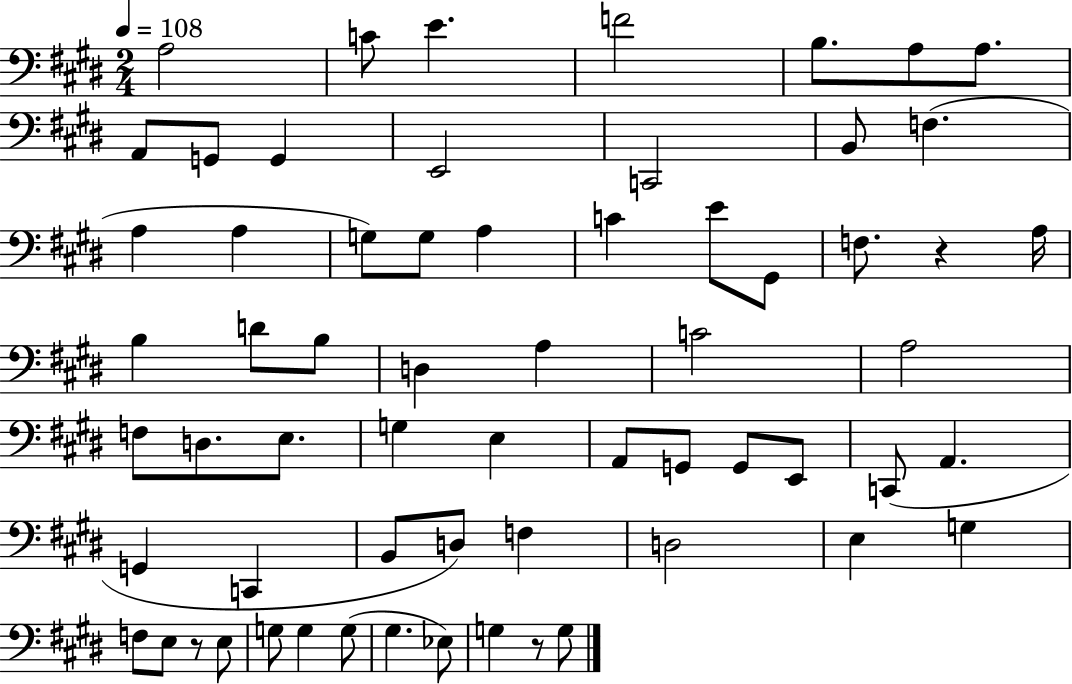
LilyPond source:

{
  \clef bass
  \numericTimeSignature
  \time 2/4
  \key e \major
  \tempo 4 = 108
  a2 | c'8 e'4. | f'2 | b8. a8 a8. | \break a,8 g,8 g,4 | e,2 | c,2 | b,8 f4.( | \break a4 a4 | g8) g8 a4 | c'4 e'8 gis,8 | f8. r4 a16 | \break b4 d'8 b8 | d4 a4 | c'2 | a2 | \break f8 d8. e8. | g4 e4 | a,8 g,8 g,8 e,8 | c,8( a,4. | \break g,4 c,4 | b,8 d8) f4 | d2 | e4 g4 | \break f8 e8 r8 e8 | g8 g4 g8( | gis4. ees8) | g4 r8 g8 | \break \bar "|."
}